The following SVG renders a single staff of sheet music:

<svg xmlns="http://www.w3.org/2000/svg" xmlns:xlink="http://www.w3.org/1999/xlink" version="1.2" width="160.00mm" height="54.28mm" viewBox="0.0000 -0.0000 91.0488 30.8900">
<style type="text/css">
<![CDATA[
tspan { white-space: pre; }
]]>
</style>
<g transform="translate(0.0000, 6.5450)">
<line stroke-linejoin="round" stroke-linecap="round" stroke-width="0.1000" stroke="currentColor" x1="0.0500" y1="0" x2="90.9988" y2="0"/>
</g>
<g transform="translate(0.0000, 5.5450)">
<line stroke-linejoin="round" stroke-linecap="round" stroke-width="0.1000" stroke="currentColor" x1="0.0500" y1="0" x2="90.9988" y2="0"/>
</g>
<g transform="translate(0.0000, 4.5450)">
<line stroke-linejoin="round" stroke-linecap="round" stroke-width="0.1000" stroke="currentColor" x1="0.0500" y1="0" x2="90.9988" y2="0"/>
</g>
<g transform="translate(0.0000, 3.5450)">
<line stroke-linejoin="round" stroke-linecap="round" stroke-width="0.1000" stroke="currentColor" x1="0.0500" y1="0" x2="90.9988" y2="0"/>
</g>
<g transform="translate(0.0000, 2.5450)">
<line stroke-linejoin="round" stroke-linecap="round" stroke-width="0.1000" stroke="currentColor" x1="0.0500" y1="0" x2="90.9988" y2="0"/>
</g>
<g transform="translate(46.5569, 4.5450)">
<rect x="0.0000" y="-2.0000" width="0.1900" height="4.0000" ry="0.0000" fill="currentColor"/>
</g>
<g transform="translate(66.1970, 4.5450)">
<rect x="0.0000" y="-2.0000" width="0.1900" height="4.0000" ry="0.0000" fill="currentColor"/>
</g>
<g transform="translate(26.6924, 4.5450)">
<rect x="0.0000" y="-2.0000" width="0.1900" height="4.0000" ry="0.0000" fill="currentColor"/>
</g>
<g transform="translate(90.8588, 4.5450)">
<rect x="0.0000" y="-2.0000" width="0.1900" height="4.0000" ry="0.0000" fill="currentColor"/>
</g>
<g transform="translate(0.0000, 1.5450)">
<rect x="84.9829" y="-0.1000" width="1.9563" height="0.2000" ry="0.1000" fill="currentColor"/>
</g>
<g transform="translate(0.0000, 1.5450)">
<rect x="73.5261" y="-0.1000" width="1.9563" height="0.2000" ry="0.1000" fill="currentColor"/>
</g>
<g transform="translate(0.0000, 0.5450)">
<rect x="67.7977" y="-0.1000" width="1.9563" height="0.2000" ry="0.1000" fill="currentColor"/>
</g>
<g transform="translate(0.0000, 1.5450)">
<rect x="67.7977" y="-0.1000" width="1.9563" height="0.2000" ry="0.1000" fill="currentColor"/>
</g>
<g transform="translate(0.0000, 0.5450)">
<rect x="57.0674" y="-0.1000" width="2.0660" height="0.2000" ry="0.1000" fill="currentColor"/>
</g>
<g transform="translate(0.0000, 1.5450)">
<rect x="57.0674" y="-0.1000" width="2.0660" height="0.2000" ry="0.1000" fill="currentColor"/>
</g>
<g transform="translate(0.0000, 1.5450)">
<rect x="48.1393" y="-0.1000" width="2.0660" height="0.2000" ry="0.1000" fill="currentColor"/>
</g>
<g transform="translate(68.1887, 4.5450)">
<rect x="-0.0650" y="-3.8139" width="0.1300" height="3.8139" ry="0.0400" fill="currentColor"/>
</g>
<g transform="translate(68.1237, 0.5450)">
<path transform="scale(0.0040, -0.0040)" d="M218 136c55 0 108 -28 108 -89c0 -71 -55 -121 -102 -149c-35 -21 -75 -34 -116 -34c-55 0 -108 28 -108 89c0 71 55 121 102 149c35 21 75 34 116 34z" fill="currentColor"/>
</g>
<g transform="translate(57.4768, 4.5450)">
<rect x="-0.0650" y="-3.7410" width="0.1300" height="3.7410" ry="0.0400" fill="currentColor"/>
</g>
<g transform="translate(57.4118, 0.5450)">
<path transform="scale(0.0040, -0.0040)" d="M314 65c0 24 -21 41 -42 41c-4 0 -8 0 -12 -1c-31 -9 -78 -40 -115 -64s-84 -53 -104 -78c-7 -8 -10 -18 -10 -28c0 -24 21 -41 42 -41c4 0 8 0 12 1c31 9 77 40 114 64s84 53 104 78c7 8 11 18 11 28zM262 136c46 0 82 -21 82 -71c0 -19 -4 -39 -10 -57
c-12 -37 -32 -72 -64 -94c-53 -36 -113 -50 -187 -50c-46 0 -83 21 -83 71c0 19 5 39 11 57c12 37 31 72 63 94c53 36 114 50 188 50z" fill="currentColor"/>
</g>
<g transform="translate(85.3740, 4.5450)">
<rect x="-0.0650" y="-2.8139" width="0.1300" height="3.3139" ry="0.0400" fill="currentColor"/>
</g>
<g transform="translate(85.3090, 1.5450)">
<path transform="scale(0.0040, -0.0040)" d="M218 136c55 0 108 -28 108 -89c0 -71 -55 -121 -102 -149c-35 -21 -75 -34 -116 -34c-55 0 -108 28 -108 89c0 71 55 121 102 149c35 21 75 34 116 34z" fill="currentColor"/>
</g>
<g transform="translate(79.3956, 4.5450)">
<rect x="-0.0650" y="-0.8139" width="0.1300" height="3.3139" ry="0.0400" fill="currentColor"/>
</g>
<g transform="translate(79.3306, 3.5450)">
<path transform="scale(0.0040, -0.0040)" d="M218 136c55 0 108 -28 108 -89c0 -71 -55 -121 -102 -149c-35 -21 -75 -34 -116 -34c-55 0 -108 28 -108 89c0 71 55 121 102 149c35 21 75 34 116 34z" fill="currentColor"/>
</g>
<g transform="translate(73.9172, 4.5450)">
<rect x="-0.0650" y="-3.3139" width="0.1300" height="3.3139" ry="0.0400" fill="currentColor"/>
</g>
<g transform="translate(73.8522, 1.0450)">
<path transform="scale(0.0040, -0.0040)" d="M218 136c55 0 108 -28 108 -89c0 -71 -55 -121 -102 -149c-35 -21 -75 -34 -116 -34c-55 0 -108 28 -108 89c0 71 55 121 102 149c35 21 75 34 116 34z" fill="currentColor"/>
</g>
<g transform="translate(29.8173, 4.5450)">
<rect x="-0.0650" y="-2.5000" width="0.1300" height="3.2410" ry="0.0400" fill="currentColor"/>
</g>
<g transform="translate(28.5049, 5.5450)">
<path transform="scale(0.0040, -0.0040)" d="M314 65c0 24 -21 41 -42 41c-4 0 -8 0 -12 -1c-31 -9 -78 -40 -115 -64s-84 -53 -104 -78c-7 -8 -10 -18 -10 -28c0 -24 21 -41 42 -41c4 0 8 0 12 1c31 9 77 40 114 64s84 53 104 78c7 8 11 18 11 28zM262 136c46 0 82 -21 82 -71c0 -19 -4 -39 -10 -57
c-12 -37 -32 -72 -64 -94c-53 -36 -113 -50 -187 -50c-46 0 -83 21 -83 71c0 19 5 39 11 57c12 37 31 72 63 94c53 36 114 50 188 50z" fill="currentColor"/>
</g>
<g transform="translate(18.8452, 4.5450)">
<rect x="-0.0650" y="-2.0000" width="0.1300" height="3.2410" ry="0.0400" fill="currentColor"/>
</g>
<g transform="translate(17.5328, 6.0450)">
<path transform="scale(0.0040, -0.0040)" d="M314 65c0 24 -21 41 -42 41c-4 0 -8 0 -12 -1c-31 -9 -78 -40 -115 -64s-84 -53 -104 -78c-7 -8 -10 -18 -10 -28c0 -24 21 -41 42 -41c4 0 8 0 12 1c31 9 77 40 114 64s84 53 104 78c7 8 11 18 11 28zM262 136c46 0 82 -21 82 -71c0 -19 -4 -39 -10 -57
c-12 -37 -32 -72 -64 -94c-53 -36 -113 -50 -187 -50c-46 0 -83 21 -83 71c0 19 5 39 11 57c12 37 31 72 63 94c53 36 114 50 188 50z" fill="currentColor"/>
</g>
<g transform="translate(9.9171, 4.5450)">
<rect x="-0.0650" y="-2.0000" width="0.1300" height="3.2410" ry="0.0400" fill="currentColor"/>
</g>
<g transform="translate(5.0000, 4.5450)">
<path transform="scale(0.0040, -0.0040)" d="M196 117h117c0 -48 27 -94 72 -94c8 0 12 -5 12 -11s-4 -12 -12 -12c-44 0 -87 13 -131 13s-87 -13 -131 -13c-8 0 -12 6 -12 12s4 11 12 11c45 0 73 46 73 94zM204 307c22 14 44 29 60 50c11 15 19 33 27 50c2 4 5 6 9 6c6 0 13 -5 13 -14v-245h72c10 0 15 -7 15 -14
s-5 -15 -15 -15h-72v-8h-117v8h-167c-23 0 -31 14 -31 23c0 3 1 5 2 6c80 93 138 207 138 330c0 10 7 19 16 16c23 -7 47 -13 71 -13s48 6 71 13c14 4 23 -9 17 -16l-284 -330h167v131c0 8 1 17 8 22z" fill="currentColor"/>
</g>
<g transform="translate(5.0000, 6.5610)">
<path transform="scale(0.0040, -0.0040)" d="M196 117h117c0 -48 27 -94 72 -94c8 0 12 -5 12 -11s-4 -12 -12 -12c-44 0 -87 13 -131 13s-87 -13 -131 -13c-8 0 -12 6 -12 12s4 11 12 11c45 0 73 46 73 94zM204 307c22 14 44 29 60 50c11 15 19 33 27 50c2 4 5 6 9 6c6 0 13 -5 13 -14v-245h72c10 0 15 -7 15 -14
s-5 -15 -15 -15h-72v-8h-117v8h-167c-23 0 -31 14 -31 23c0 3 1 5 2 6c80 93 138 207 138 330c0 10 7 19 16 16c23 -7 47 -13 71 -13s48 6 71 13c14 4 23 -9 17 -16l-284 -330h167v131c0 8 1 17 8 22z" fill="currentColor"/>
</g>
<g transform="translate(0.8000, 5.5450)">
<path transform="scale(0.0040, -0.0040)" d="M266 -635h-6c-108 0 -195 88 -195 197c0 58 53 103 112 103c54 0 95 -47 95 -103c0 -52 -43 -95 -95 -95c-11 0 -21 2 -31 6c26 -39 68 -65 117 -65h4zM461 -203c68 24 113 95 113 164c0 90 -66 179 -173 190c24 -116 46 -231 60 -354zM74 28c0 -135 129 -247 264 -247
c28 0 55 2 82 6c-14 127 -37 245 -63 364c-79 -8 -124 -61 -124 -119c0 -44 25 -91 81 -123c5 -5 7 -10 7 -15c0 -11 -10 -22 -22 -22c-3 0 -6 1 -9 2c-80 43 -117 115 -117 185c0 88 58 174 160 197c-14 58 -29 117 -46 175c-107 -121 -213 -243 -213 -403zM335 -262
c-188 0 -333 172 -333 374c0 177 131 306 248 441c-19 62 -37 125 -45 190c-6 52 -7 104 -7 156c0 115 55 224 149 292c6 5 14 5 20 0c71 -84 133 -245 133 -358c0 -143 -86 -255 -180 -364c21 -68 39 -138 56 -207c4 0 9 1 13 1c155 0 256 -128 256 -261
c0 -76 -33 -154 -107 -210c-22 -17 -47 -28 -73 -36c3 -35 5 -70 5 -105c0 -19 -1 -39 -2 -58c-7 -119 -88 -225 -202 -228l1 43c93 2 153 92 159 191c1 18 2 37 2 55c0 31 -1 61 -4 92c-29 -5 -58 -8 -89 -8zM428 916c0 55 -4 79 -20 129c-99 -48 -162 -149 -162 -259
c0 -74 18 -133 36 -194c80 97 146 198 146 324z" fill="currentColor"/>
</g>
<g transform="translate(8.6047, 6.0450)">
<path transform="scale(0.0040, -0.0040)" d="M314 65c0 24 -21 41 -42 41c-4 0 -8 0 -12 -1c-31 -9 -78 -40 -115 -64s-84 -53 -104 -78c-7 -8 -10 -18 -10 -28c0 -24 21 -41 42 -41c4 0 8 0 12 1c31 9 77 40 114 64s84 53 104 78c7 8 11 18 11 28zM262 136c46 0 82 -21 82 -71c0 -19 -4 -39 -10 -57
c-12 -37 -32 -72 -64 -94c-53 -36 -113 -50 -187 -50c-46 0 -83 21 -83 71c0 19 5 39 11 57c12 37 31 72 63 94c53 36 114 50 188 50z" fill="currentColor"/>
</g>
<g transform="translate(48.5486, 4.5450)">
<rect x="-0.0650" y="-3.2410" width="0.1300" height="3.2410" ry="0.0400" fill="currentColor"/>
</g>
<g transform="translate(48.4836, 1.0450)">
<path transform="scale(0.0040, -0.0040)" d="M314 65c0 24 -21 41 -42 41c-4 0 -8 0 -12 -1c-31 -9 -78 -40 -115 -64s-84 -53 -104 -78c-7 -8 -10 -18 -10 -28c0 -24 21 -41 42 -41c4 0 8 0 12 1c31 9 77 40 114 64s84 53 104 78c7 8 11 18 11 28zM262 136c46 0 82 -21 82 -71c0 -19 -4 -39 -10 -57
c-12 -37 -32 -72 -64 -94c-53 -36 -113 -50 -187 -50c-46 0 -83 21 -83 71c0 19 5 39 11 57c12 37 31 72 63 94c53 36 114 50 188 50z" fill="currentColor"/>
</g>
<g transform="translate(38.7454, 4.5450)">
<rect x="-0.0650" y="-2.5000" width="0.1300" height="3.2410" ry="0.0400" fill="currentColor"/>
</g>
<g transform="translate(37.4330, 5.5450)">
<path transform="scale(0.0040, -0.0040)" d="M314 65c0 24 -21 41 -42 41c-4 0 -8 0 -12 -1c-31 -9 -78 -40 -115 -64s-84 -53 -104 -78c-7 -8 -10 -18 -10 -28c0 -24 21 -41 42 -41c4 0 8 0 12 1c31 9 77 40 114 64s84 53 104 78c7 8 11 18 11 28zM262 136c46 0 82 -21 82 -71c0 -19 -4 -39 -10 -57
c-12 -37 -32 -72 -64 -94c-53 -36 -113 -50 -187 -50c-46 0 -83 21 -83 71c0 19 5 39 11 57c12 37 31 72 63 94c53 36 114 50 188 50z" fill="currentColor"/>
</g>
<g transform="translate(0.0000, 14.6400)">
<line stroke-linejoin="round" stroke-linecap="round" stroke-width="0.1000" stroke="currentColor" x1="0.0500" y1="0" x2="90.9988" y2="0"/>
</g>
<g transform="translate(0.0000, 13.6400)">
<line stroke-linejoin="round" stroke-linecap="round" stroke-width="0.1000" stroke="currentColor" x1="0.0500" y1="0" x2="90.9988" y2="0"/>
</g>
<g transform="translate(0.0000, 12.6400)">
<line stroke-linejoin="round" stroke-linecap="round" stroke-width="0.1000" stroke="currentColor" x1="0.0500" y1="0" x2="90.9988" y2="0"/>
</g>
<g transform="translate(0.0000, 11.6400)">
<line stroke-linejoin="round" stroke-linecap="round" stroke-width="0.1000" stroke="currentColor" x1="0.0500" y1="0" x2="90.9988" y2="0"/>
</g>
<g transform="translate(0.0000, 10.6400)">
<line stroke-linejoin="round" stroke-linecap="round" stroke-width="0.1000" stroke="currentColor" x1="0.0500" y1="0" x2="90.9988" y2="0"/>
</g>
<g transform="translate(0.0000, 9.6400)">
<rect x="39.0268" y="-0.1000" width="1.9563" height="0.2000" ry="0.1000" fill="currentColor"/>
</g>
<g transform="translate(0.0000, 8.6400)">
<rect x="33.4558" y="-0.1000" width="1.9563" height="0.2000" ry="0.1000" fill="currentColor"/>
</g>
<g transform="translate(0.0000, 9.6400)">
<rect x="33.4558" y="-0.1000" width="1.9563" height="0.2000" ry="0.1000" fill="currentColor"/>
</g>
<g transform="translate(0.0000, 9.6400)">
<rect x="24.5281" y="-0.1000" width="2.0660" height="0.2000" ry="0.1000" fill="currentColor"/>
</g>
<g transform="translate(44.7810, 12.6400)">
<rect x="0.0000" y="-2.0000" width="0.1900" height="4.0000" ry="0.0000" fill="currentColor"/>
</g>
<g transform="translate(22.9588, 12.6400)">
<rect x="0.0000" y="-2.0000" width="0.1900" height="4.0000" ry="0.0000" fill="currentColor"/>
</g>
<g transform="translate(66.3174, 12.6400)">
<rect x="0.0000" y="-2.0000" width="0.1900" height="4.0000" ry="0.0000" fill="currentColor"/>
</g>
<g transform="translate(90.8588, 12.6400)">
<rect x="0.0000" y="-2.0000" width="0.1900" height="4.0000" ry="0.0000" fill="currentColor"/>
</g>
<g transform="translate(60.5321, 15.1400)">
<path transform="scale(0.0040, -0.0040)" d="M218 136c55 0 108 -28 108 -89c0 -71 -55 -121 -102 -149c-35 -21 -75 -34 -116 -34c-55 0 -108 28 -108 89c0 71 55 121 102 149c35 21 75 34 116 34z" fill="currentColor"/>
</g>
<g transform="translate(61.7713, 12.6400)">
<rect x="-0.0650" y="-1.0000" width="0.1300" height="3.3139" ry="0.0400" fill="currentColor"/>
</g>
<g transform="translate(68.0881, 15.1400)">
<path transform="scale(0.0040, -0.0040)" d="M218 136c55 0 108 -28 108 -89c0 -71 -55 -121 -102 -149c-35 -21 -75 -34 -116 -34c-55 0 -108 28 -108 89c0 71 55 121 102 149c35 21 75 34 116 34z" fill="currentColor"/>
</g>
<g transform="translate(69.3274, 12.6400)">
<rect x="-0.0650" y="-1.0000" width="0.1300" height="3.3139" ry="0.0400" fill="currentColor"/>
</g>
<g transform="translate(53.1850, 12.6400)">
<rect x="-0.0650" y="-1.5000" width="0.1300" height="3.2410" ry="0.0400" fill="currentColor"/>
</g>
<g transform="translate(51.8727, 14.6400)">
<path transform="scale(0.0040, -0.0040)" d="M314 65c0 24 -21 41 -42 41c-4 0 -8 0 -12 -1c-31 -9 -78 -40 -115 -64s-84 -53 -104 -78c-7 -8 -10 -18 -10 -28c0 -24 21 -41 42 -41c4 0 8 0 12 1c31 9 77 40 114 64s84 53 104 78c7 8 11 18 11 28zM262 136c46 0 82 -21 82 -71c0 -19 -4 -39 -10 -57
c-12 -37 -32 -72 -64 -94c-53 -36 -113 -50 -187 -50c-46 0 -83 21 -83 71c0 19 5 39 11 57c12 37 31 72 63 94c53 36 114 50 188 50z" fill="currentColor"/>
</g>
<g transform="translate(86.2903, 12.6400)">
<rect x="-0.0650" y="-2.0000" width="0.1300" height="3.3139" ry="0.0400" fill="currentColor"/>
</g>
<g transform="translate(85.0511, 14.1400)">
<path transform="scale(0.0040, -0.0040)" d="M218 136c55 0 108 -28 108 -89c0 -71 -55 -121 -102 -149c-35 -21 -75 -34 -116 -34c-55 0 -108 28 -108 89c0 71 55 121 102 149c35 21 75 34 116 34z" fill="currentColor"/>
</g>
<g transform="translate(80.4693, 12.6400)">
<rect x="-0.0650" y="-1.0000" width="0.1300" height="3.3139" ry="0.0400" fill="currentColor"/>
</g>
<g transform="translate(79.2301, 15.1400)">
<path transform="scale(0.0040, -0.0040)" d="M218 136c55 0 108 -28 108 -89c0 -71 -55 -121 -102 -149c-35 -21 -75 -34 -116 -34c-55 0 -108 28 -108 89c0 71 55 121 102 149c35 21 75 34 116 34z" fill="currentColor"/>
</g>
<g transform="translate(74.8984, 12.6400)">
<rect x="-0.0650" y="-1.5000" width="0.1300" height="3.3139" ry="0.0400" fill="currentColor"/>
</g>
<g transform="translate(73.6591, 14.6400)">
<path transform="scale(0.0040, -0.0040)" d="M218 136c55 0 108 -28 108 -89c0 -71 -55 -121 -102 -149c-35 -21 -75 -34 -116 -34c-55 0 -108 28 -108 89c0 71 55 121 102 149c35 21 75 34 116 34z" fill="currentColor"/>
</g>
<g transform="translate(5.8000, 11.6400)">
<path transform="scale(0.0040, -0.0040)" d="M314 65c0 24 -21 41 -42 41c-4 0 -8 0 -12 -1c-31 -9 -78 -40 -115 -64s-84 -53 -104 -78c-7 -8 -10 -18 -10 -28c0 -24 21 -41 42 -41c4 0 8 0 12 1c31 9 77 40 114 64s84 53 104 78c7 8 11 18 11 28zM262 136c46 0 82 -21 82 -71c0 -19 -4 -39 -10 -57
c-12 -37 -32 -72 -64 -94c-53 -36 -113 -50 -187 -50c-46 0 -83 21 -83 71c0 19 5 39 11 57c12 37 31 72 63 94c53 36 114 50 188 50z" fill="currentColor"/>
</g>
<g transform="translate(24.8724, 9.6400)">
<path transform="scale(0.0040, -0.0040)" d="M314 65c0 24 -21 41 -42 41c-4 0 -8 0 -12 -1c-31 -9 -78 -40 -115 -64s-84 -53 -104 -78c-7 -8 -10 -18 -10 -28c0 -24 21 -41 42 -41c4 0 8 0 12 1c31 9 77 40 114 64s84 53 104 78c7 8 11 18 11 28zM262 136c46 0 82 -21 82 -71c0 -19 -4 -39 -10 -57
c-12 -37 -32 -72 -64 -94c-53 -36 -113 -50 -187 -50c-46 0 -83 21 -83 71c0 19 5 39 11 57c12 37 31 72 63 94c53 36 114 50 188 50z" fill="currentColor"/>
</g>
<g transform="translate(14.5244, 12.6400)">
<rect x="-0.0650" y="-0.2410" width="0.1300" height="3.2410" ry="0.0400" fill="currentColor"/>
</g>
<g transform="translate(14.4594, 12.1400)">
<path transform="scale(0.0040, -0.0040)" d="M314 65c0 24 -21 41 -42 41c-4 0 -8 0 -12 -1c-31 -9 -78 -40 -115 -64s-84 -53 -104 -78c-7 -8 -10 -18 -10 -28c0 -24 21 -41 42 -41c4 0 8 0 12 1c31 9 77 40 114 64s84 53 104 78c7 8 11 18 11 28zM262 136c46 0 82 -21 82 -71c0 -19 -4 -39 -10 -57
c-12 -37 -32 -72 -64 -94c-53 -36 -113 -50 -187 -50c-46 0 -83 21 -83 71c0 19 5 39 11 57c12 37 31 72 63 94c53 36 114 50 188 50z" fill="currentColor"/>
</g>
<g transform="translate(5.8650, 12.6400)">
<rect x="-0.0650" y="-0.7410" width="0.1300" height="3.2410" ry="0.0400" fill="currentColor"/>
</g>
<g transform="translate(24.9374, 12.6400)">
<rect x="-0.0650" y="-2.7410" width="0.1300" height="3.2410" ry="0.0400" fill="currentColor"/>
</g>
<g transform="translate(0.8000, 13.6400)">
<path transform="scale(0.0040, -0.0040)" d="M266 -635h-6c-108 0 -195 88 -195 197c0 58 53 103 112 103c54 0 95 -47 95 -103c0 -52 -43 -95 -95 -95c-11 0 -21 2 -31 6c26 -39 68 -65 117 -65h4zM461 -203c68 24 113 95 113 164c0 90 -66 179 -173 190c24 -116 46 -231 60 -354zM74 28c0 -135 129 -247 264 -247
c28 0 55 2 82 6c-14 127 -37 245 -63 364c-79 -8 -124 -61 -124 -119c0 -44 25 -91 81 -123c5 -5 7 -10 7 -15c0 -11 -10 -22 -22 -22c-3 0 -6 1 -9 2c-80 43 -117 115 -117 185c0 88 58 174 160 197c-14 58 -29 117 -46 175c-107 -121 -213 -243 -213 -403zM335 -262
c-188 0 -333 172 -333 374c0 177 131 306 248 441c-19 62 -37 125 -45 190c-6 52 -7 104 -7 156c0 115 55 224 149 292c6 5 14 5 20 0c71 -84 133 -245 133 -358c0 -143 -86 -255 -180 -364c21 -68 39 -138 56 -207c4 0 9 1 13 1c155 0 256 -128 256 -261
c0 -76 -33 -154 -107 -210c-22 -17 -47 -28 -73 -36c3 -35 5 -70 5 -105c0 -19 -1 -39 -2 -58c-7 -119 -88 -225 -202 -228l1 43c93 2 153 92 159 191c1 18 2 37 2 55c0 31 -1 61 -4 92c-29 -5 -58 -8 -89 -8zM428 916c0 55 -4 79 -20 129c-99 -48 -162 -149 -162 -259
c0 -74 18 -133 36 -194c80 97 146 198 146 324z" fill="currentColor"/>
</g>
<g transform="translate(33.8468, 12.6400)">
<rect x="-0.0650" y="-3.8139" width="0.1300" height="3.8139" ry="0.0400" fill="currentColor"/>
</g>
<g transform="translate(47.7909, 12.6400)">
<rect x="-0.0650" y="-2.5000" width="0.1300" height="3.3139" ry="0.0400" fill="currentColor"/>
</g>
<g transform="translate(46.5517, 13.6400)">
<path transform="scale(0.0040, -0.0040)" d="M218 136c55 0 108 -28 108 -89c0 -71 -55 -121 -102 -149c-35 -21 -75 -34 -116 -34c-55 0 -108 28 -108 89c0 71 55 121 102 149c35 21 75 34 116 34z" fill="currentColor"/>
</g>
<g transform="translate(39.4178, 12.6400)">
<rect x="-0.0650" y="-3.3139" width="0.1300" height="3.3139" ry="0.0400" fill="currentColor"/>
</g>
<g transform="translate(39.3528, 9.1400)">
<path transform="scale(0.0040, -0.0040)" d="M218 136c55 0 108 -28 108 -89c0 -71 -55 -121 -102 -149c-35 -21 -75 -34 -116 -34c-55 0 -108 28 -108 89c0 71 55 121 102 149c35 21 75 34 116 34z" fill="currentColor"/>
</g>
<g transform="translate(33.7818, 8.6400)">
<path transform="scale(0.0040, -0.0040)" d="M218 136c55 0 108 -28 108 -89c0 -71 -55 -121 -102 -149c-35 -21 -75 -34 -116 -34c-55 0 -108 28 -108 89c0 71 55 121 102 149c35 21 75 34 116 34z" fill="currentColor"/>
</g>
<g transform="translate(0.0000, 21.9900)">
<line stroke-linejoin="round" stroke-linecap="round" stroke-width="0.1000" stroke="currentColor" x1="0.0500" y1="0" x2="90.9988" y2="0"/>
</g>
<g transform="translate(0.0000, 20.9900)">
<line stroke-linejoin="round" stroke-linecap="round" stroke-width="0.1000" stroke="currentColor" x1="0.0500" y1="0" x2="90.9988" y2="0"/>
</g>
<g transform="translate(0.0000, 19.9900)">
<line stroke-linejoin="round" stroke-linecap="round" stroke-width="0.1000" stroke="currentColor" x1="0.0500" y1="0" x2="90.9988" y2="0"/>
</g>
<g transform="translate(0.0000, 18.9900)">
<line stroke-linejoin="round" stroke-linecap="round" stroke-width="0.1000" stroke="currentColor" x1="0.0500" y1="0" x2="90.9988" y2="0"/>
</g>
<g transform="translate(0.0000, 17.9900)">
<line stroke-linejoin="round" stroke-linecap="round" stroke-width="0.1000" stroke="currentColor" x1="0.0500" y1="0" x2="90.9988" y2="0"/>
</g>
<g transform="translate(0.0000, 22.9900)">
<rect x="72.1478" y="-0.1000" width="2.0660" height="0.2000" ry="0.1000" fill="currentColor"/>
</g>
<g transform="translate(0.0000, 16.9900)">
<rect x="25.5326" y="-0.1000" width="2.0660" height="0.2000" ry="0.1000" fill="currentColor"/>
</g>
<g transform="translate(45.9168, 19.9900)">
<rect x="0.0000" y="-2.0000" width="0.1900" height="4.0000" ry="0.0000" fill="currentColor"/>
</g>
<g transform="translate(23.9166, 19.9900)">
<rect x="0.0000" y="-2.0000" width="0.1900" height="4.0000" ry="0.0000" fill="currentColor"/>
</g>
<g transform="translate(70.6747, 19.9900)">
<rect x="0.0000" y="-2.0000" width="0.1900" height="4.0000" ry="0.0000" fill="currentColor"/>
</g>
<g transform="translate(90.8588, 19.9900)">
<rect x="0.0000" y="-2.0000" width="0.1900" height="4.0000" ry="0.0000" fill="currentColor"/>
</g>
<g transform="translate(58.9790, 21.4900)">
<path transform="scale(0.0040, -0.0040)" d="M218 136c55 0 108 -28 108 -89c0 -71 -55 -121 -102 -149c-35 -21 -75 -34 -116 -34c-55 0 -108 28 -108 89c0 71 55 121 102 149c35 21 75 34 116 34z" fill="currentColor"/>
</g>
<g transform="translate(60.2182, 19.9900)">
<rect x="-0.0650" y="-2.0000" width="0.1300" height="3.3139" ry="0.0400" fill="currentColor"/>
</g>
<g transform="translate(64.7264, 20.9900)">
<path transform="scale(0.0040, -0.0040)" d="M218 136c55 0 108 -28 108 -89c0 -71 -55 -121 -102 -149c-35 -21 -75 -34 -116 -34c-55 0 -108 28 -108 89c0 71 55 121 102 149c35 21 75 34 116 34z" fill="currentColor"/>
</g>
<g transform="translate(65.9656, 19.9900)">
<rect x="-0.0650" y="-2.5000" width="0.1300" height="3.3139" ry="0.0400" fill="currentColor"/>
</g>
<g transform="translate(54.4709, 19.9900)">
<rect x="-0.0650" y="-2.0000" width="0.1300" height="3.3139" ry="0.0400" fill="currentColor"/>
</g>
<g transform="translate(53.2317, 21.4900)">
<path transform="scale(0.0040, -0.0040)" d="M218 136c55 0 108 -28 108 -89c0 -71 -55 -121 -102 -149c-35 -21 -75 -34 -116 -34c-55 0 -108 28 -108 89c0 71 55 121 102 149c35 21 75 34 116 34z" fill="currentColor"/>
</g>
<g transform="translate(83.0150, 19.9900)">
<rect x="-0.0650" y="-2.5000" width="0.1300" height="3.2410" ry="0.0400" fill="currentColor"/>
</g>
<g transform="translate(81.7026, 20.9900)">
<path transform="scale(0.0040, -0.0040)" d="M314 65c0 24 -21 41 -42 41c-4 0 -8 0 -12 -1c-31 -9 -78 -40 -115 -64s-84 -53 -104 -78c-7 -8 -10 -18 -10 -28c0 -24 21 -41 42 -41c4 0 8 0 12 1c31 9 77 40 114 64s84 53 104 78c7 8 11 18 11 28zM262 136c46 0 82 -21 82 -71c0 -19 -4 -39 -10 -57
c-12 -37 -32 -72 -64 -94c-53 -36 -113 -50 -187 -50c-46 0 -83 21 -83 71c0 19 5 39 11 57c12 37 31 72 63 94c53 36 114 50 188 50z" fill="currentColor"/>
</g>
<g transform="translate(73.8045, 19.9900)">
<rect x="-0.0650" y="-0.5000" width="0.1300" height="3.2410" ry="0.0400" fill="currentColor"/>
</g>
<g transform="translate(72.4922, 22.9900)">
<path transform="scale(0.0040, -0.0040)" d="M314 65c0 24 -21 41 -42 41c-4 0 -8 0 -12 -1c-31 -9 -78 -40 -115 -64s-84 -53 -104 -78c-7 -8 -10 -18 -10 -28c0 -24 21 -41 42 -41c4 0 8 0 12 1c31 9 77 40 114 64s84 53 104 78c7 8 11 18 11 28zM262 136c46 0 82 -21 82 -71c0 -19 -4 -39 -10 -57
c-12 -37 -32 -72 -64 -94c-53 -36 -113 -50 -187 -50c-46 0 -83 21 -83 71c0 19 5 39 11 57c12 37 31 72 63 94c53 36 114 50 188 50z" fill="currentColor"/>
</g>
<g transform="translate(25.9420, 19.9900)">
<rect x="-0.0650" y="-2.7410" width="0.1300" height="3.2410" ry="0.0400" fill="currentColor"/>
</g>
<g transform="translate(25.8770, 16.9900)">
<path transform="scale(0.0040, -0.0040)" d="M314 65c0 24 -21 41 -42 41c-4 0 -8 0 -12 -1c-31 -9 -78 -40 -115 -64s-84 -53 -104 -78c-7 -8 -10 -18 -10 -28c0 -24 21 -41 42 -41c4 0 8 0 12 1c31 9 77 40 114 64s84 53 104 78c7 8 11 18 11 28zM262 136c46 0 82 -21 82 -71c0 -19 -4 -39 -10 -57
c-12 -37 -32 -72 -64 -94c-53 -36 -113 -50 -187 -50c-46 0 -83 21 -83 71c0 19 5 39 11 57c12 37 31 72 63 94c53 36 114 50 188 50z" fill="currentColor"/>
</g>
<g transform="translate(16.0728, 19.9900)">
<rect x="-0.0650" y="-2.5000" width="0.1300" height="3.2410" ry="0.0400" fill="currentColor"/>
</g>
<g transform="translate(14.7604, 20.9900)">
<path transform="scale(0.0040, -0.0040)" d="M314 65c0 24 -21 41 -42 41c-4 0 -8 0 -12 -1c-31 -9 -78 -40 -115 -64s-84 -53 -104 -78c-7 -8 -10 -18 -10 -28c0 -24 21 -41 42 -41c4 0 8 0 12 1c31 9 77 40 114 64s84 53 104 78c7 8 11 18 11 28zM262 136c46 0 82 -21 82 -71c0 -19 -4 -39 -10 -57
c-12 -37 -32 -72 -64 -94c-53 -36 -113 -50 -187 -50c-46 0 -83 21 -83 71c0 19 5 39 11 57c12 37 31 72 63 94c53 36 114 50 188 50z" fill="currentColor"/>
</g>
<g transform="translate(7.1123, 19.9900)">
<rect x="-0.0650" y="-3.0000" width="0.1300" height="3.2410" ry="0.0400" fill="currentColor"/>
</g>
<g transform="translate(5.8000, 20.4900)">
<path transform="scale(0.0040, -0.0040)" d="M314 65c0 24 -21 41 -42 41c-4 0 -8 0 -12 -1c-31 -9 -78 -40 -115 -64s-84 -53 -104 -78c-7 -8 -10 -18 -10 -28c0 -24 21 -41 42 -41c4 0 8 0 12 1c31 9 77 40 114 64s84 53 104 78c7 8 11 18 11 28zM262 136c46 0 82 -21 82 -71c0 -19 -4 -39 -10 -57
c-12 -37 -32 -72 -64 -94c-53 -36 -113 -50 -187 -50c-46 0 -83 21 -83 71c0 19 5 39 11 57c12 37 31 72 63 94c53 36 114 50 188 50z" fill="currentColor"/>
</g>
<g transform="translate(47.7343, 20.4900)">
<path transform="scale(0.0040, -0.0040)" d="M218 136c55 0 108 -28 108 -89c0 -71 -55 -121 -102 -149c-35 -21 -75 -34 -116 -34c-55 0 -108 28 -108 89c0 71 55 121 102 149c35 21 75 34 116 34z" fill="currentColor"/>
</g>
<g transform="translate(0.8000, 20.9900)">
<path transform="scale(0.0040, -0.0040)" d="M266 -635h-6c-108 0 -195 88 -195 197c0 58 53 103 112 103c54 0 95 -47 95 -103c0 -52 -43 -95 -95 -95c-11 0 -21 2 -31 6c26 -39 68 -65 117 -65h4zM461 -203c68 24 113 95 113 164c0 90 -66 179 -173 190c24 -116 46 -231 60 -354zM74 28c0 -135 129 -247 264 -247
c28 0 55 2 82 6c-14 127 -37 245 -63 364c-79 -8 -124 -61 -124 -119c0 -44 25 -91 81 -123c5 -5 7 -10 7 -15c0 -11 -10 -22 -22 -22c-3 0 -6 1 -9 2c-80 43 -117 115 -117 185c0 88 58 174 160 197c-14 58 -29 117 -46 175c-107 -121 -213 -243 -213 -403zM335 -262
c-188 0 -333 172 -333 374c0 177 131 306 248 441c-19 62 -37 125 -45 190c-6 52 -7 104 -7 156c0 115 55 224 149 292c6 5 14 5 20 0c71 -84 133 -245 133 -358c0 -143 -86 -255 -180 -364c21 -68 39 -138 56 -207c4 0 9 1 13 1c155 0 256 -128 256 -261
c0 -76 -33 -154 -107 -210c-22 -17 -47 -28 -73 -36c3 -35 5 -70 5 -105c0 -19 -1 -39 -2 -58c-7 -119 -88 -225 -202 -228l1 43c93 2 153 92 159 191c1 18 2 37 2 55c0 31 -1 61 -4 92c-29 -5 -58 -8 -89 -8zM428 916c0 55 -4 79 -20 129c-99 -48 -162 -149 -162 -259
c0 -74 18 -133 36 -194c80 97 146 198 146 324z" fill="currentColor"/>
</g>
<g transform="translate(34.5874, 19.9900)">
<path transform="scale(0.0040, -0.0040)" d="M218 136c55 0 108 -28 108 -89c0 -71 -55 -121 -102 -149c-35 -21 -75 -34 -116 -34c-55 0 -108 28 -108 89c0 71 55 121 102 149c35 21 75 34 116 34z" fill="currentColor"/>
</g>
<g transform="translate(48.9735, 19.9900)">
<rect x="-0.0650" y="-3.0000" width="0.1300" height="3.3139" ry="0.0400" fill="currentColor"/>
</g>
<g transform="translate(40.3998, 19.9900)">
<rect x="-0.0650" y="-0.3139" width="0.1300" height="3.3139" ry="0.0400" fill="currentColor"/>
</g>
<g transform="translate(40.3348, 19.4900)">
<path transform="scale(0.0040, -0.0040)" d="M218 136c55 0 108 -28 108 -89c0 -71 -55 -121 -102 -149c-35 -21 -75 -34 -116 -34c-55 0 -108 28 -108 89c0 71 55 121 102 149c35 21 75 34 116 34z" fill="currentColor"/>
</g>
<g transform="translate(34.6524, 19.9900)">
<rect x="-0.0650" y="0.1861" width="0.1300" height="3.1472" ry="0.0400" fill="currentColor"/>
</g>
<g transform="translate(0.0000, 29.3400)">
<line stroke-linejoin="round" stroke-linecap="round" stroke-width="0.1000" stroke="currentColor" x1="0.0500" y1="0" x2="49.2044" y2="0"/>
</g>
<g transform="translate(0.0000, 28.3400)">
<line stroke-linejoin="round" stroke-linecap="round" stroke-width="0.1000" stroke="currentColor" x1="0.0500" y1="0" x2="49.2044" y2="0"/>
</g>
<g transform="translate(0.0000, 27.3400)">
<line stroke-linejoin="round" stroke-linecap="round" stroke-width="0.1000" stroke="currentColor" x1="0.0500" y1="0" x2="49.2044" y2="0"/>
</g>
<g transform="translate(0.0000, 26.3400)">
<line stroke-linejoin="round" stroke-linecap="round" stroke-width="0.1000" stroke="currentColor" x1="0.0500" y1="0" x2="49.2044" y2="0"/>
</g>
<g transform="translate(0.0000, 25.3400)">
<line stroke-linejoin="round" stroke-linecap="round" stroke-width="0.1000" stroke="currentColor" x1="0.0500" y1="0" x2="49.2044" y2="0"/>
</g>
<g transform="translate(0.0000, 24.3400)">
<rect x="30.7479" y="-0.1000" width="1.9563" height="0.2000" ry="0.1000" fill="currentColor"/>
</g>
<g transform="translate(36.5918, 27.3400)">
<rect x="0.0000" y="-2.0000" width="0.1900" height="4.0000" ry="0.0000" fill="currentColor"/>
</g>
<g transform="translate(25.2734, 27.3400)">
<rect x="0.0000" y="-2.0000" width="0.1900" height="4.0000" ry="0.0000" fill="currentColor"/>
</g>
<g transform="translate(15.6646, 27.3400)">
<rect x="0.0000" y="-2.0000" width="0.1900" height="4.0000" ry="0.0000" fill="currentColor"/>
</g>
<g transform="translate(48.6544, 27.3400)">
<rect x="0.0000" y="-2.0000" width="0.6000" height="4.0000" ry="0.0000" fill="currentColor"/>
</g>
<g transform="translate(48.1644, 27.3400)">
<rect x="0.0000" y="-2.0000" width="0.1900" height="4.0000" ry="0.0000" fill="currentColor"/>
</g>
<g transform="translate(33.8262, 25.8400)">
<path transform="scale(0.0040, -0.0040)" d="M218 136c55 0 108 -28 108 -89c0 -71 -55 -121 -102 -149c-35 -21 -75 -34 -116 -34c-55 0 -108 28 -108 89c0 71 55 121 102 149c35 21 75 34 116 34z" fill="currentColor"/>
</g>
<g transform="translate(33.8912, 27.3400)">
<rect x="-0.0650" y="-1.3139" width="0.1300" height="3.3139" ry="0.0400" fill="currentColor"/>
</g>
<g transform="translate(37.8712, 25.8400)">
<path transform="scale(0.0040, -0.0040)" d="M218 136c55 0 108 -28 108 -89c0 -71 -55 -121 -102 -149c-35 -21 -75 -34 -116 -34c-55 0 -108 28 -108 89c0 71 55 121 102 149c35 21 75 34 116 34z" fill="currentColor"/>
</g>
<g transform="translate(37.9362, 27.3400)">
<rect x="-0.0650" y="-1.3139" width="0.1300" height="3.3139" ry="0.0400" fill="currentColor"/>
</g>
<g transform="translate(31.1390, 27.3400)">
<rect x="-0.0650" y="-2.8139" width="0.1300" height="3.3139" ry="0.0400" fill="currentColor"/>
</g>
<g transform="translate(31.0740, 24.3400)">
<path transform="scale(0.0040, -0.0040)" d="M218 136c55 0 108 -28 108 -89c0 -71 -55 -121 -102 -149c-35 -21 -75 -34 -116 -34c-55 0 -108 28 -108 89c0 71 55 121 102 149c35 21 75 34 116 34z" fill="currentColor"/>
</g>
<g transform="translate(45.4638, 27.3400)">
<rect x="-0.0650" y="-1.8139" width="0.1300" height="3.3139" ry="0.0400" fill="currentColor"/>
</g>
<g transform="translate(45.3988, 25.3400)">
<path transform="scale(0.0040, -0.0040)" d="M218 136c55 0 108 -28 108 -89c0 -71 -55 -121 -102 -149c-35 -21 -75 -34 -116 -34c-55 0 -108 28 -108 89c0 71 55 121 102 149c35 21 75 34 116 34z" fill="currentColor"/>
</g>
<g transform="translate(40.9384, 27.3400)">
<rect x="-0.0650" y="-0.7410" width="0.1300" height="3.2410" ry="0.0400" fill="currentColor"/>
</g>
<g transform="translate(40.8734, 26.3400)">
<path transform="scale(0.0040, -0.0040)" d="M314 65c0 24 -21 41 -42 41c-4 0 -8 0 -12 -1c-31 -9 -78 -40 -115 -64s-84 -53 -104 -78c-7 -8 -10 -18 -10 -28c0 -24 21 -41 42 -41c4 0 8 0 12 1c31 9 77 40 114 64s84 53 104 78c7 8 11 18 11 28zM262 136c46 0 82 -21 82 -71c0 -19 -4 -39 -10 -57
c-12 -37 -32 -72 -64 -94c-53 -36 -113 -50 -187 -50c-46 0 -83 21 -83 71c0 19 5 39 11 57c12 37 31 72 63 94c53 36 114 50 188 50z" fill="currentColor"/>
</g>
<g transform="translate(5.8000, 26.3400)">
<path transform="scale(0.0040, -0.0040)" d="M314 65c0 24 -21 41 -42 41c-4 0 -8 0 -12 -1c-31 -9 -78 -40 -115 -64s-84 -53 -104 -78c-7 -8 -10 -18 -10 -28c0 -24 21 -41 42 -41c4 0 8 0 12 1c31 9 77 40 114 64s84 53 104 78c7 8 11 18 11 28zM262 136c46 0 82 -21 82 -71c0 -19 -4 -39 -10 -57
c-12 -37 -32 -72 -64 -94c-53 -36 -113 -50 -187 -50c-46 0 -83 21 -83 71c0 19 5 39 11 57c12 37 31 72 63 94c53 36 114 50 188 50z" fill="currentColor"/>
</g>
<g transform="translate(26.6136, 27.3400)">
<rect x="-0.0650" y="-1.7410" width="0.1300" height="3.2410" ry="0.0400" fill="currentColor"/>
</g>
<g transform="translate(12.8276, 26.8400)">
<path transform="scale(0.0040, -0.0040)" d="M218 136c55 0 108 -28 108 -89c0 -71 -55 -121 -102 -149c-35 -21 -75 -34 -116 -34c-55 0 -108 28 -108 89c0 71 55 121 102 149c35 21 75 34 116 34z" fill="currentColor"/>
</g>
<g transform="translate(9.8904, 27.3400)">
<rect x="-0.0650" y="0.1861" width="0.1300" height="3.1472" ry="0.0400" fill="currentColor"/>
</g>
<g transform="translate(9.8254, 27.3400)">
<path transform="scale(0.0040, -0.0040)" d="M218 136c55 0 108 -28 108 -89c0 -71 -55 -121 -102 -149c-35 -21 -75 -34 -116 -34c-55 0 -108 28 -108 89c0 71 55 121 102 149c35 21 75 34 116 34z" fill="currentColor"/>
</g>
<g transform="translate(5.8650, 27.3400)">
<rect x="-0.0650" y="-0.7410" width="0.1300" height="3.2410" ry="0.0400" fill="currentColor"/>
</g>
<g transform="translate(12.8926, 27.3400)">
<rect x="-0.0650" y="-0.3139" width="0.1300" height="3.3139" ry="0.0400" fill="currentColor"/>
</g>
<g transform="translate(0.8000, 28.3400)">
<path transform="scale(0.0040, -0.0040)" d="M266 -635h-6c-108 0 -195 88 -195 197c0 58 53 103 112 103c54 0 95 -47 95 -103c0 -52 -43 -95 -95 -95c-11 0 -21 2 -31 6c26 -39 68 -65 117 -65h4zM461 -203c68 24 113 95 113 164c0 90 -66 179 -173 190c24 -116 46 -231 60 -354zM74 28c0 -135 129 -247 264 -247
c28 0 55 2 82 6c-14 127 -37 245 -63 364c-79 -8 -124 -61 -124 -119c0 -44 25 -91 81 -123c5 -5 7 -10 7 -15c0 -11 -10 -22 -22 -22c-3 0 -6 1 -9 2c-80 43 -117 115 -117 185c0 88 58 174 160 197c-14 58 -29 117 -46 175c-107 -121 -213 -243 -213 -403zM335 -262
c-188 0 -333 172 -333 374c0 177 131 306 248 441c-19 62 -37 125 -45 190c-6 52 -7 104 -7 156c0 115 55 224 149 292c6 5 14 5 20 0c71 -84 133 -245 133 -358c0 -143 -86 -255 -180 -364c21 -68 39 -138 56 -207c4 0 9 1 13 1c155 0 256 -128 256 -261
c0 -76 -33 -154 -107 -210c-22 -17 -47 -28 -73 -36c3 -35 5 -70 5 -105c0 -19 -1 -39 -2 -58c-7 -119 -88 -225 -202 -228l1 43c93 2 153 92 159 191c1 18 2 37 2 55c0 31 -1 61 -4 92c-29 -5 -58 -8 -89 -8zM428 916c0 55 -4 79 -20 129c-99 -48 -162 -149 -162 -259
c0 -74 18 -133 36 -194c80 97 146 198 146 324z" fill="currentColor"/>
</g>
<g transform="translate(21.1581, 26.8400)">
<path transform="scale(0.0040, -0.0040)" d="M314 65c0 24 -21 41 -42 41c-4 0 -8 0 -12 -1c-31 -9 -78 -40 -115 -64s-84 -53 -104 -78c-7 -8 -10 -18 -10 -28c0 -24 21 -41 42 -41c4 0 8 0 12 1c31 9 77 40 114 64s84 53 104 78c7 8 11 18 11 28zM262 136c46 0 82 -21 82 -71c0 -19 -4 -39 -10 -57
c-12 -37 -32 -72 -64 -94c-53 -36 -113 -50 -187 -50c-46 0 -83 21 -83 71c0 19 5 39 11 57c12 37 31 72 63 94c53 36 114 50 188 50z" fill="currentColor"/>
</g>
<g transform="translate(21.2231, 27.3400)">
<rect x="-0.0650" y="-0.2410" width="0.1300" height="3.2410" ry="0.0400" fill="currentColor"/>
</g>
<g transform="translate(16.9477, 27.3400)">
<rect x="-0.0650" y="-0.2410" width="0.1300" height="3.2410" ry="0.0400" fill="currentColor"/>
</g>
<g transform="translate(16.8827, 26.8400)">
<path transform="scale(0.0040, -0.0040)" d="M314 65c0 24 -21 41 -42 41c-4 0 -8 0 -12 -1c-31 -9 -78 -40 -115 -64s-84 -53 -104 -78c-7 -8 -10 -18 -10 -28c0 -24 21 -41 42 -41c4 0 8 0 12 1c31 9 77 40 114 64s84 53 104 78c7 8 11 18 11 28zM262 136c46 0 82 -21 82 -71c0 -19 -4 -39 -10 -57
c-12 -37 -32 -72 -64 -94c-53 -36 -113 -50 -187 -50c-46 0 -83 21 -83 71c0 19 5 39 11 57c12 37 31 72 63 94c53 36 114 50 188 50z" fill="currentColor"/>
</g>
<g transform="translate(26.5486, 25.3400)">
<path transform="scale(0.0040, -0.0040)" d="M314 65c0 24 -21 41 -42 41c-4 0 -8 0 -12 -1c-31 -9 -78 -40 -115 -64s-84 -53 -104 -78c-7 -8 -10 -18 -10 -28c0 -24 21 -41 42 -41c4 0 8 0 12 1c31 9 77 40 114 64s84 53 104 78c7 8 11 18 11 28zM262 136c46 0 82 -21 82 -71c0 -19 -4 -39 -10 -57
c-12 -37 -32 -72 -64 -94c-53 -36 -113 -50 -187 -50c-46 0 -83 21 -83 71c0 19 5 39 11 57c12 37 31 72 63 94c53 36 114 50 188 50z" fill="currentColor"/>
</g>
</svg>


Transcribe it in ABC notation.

X:1
T:
M:4/4
L:1/8
K:C
F4 F4 | G4 G4 | b4 c'4 | c'2 b2 d2 a2 |
d4 c4 | a4 c'2 b2 | G2 E4 D2 | D2 E2 D2 F2 |
A4 G4 | a4 B2 c2 | A2 F2 F2 G2 | C4 G4 |
d4 B2 c2 | c4 c4 | f4 a2 e2 | e2 d4 f2 |]